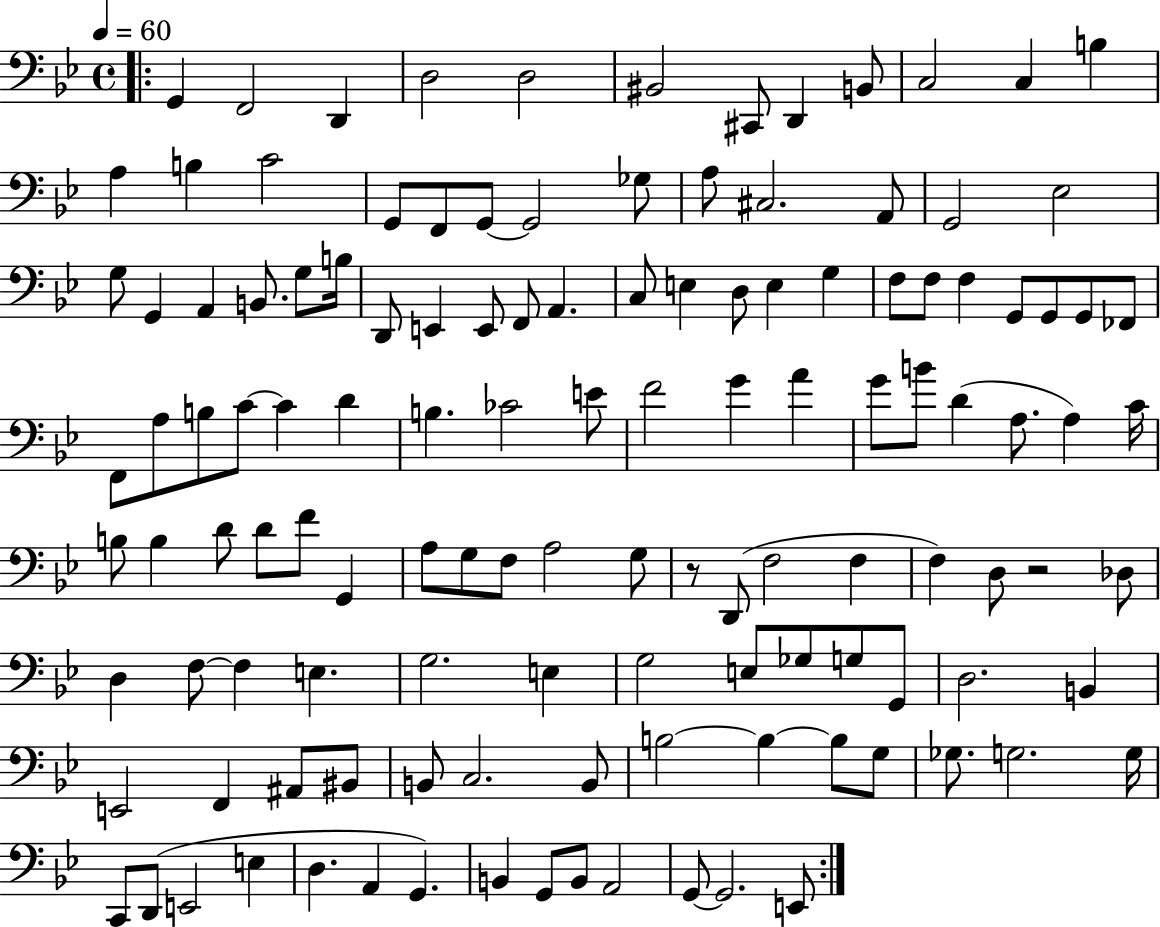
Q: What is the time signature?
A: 4/4